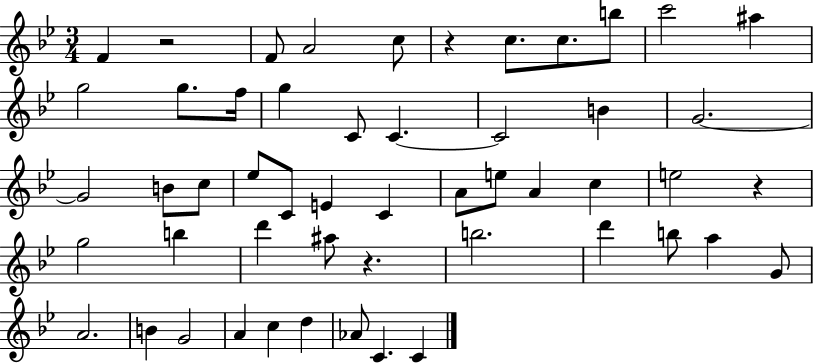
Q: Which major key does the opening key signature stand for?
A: Bb major